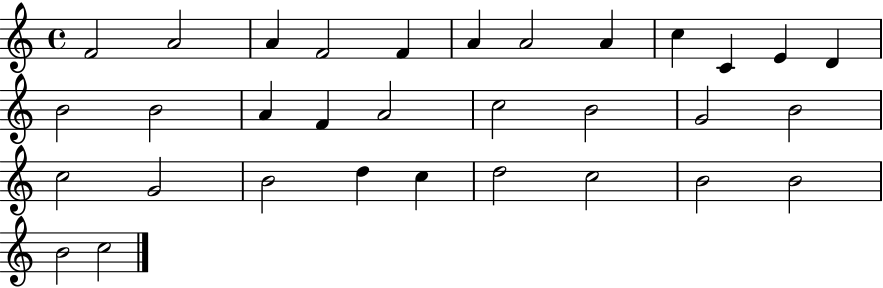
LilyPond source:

{
  \clef treble
  \time 4/4
  \defaultTimeSignature
  \key c \major
  f'2 a'2 | a'4 f'2 f'4 | a'4 a'2 a'4 | c''4 c'4 e'4 d'4 | \break b'2 b'2 | a'4 f'4 a'2 | c''2 b'2 | g'2 b'2 | \break c''2 g'2 | b'2 d''4 c''4 | d''2 c''2 | b'2 b'2 | \break b'2 c''2 | \bar "|."
}